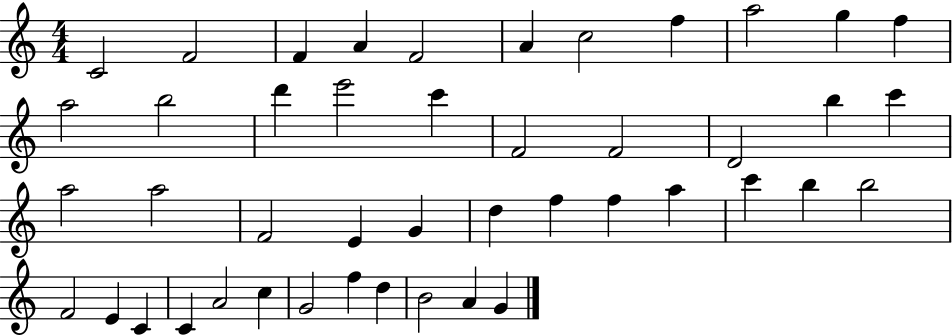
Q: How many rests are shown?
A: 0